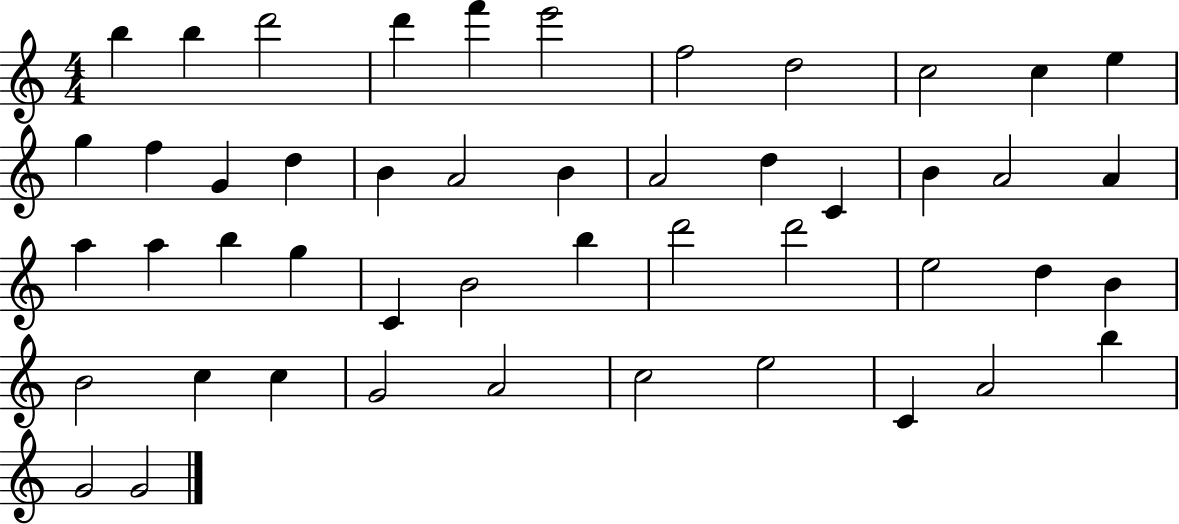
{
  \clef treble
  \numericTimeSignature
  \time 4/4
  \key c \major
  b''4 b''4 d'''2 | d'''4 f'''4 e'''2 | f''2 d''2 | c''2 c''4 e''4 | \break g''4 f''4 g'4 d''4 | b'4 a'2 b'4 | a'2 d''4 c'4 | b'4 a'2 a'4 | \break a''4 a''4 b''4 g''4 | c'4 b'2 b''4 | d'''2 d'''2 | e''2 d''4 b'4 | \break b'2 c''4 c''4 | g'2 a'2 | c''2 e''2 | c'4 a'2 b''4 | \break g'2 g'2 | \bar "|."
}